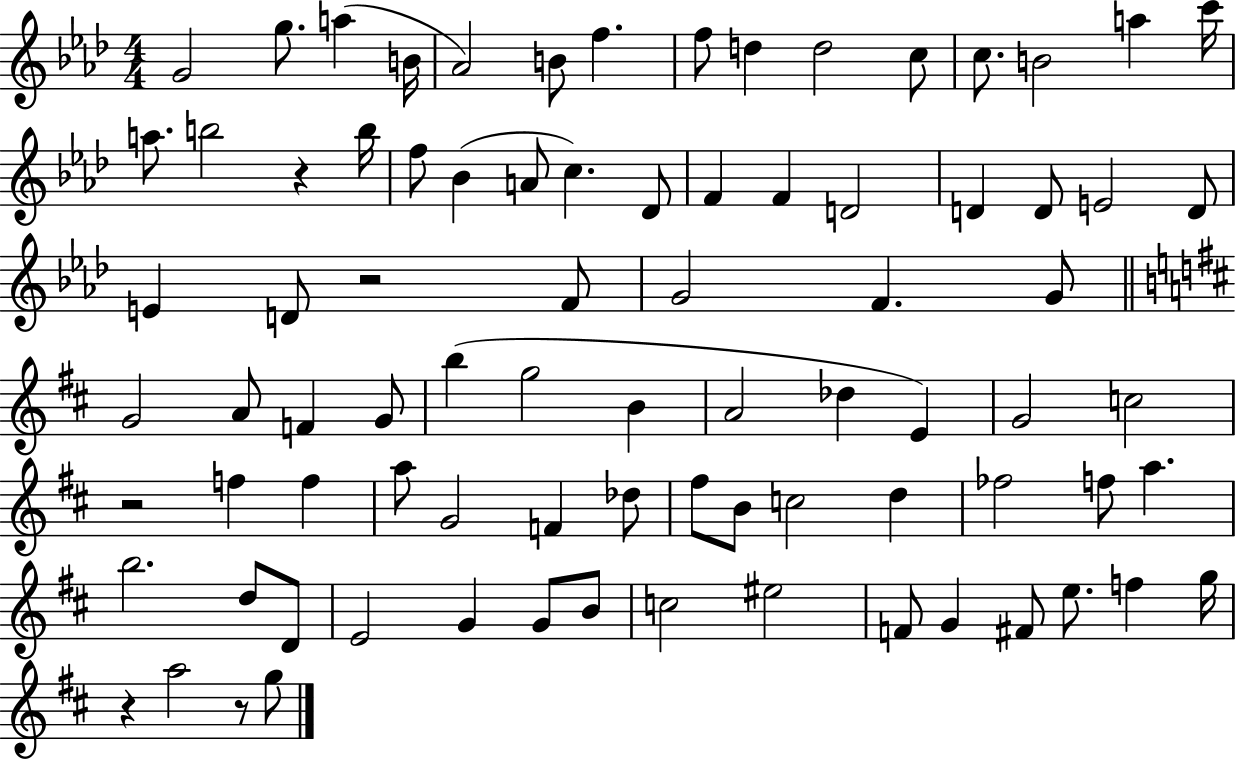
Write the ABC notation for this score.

X:1
T:
M:4/4
L:1/8
K:Ab
G4 g3/2 (=a2 =B/2 | A4) =B f3 | f =d2 =d4 c | c3/2 =B4 =a2 c'/2 |
=a3/2 =b4 z2 =b/2 | f (B2 =A c3) D | F2 F2 =D4 | =D2 =D =E4 =D |
=E2 =D z4 F | G4 F3 G ||
K:D
G4 A =F2 G | (b2 g4 B2 | A4 _d2 E2) | G4 =c4 |
z4 =f2 =f2 | a G4 =F2 _d | f B =c4 d2 | _f4 =f a3 |
b6 d D | E4 G2 G B | =c4 ^e4 | =F G2 ^F e3/2 =f2 g/2 |
z2 a4 z g |]